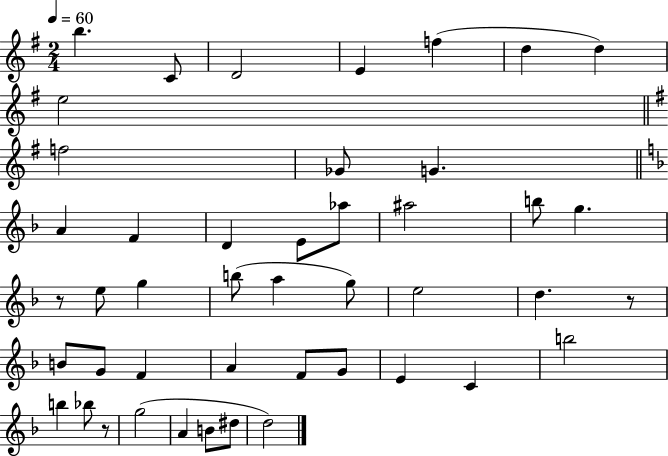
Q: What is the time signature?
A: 2/4